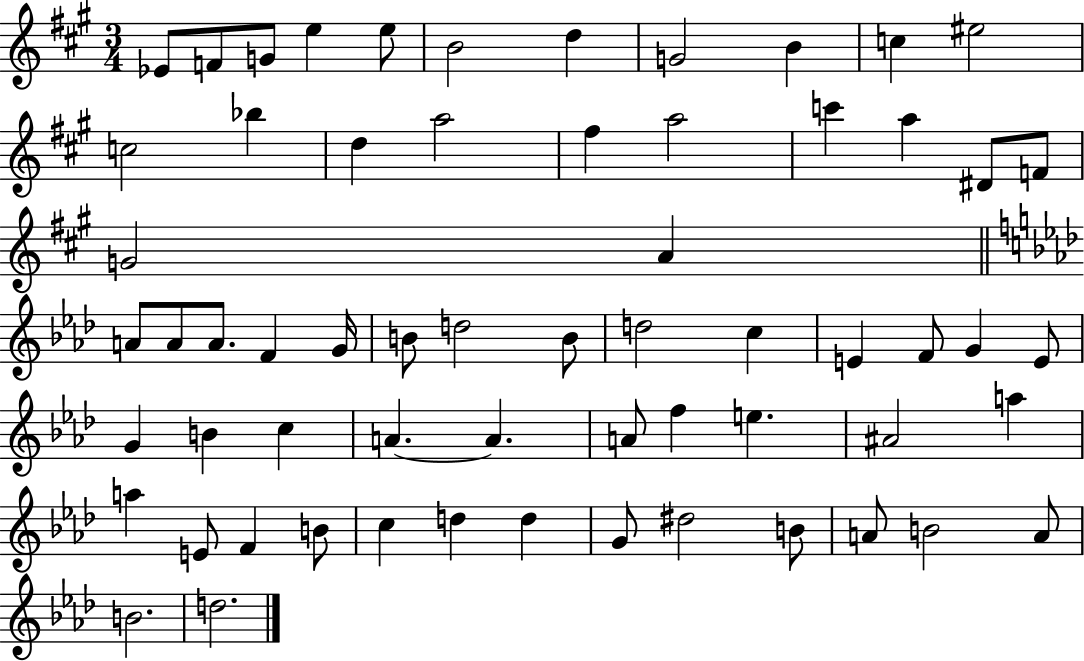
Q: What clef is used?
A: treble